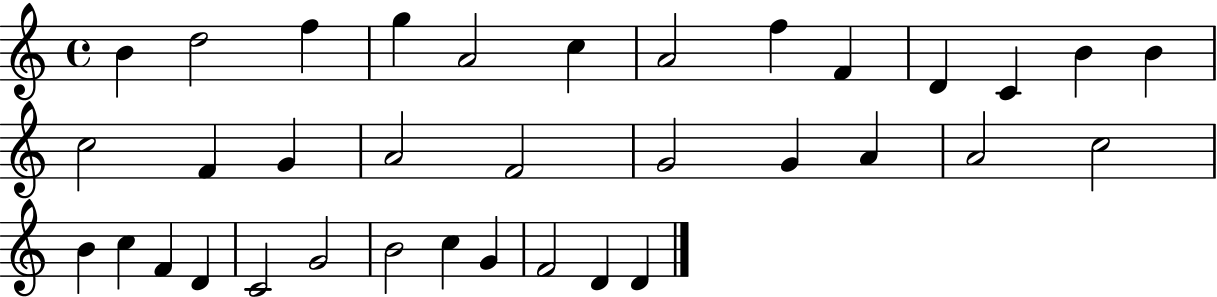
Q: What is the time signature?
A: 4/4